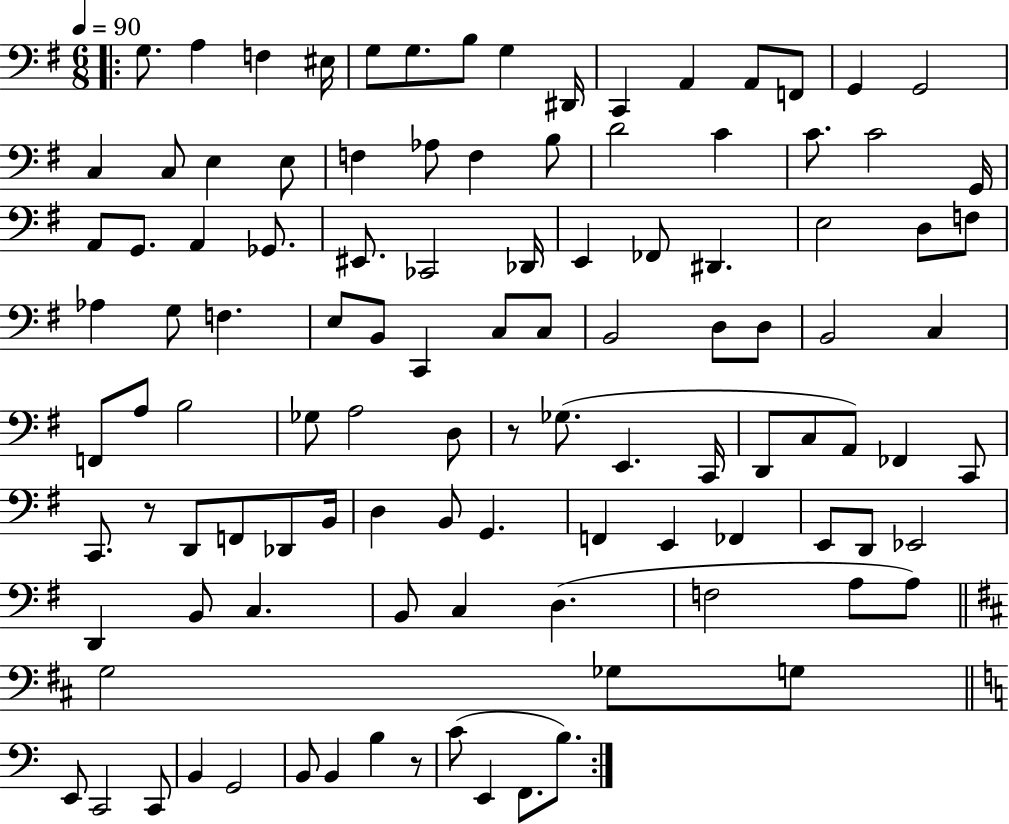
G3/e. A3/q F3/q E#3/s G3/e G3/e. B3/e G3/q D#2/s C2/q A2/q A2/e F2/e G2/q G2/h C3/q C3/e E3/q E3/e F3/q Ab3/e F3/q B3/e D4/h C4/q C4/e. C4/h G2/s A2/e G2/e. A2/q Gb2/e. E#2/e. Cb2/h Db2/s E2/q Fb2/e D#2/q. E3/h D3/e F3/e Ab3/q G3/e F3/q. E3/e B2/e C2/q C3/e C3/e B2/h D3/e D3/e B2/h C3/q F2/e A3/e B3/h Gb3/e A3/h D3/e R/e Gb3/e. E2/q. C2/s D2/e C3/e A2/e Fb2/q C2/e C2/e. R/e D2/e F2/e Db2/e B2/s D3/q B2/e G2/q. F2/q E2/q Fb2/q E2/e D2/e Eb2/h D2/q B2/e C3/q. B2/e C3/q D3/q. F3/h A3/e A3/e G3/h Gb3/e G3/e E2/e C2/h C2/e B2/q G2/h B2/e B2/q B3/q R/e C4/e E2/q F2/e. B3/e.